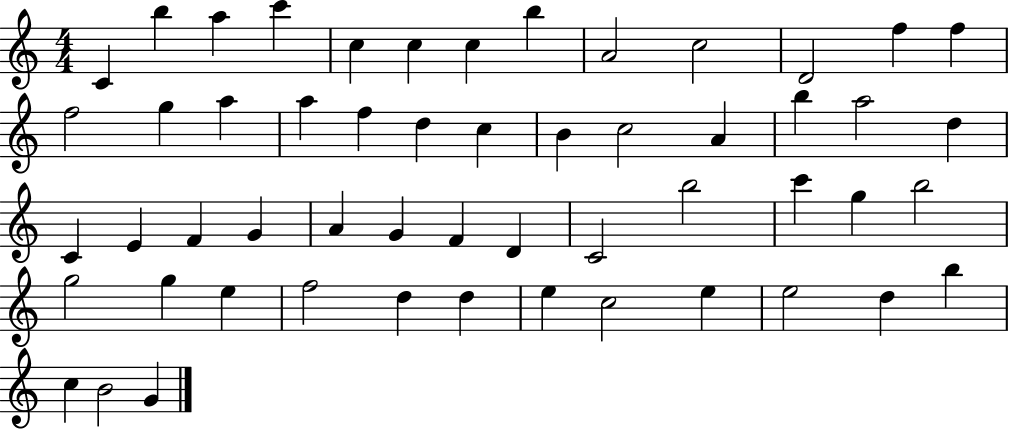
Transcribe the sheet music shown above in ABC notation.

X:1
T:
M:4/4
L:1/8
K:C
C2 b2 a2 c'2 | c2 c2 c2 b2 | A4 c4 | D4 f2 f2 |
f4 g2 a2 | a2 f2 d2 c2 | B2 c4 A2 | b2 a4 d2 |
C2 E2 F2 G2 | A2 G2 F2 D2 | C4 b4 | c'2 g2 b4 |
g4 g2 e2 | f4 d2 d2 | e2 c4 e2 | e4 d2 b2 |
c2 B4 G2 |]